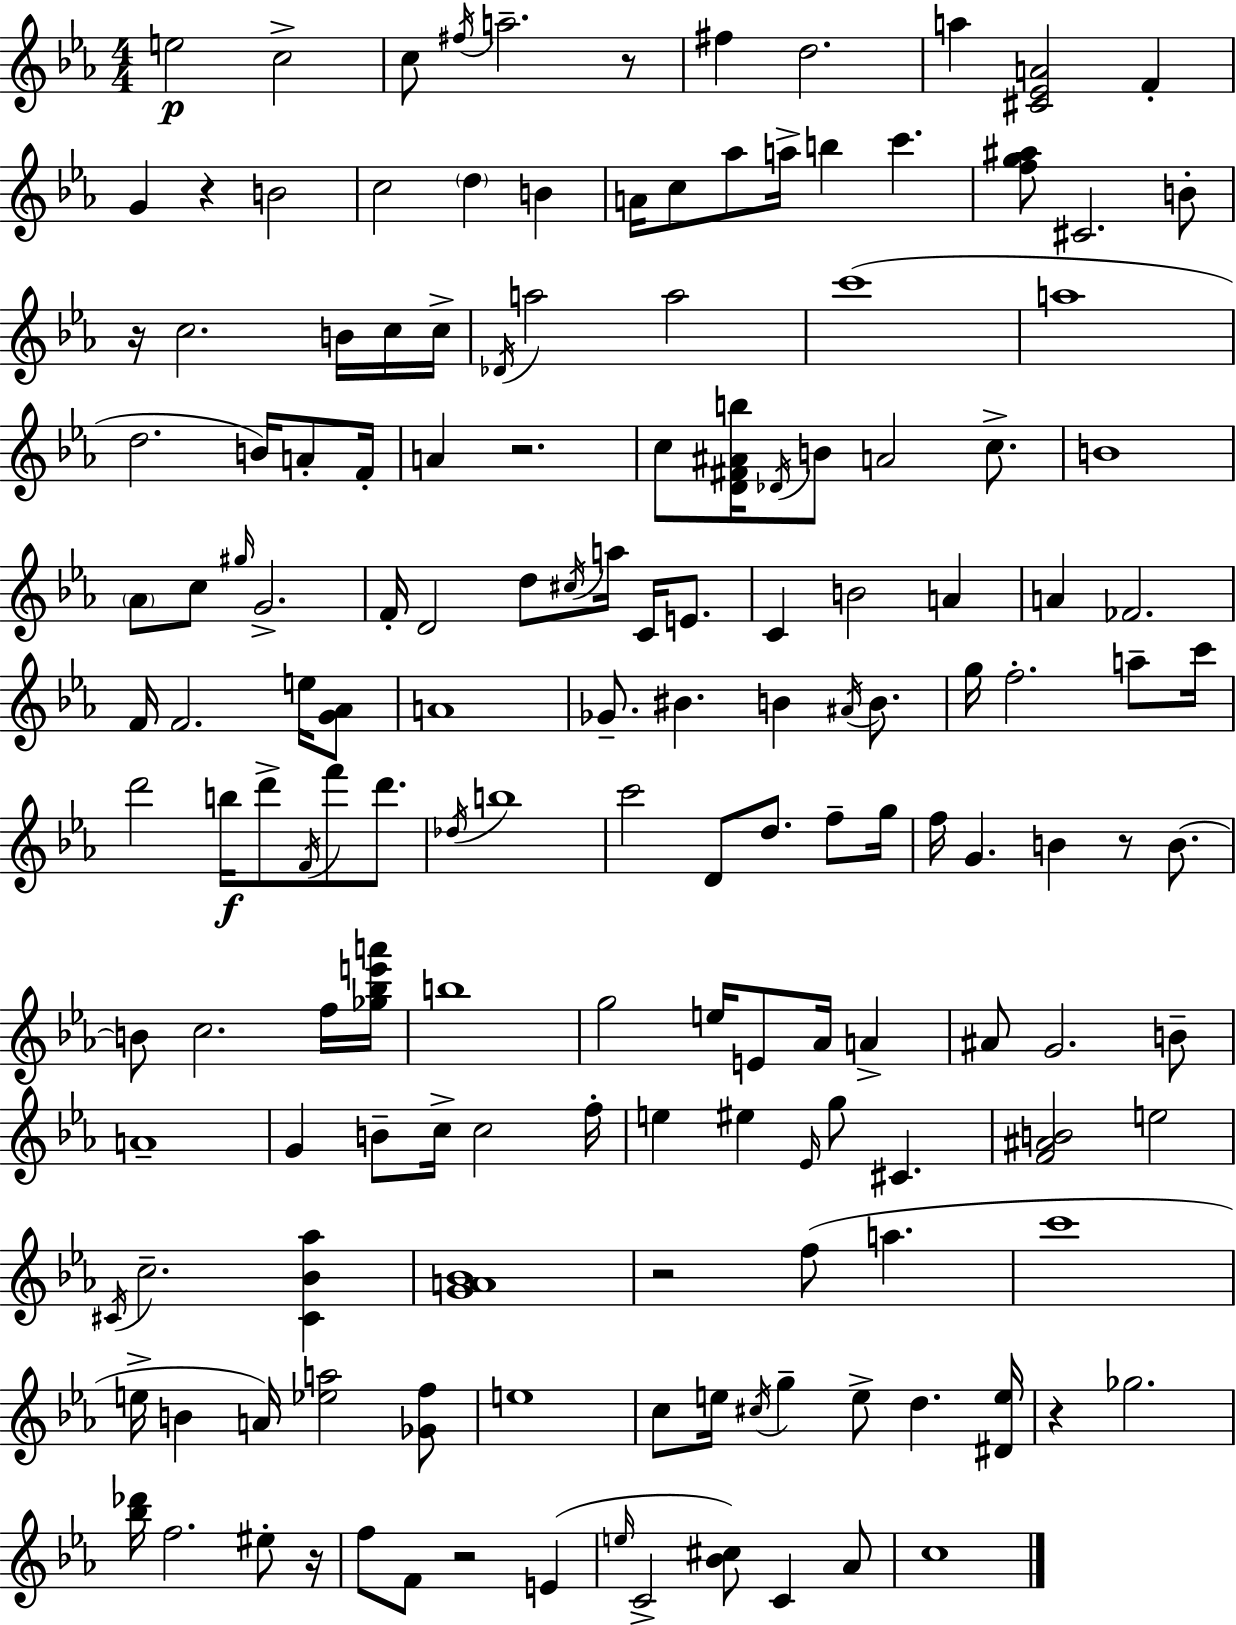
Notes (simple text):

E5/h C5/h C5/e {F#5/s} A5/h. R/e F#5/q D5/h. A5/q [C#4,Eb4,A4]/h F4/q G4/q R/q B4/h C5/h D5/q B4/q A4/s C5/e Ab5/e A5/s B5/q C6/q. [F5,G5,A#5]/e C#4/h. B4/e R/s C5/h. B4/s C5/s C5/s {Db4/s} A5/h A5/h C6/w A5/w D5/h. B4/s A4/e F4/s A4/q R/h. C5/e [D4,F#4,A#4,B5]/s {Db4/s} B4/e A4/h C5/e. B4/w Ab4/e C5/e {G#5/s} G4/h. F4/s D4/h D5/e {C#5/s} A5/s C4/s E4/e. C4/q B4/h A4/q A4/q Fb4/h. F4/s F4/h. E5/s [G4,Ab4]/e A4/w Gb4/e. B#4/q. B4/q {A#4/s} B4/e. G5/s F5/h. A5/e C6/s D6/h B5/s D6/e {F4/s} F6/e D6/e. {Db5/s} B5/w C6/h D4/e D5/e. F5/e G5/s F5/s G4/q. B4/q R/e B4/e. B4/e C5/h. F5/s [Gb5,Bb5,E6,A6]/s B5/w G5/h E5/s E4/e Ab4/s A4/q A#4/e G4/h. B4/e A4/w G4/q B4/e C5/s C5/h F5/s E5/q E#5/q {Eb4/s} G5/e C#4/q. [F4,A#4,B4]/h E5/h {C#4/s} C5/h. [C#4,Bb4,Ab5]/q [G4,A4,Bb4]/w R/h F5/e A5/q. C6/w E5/s B4/q A4/s [Eb5,A5]/h [Gb4,F5]/e E5/w C5/e E5/s {C#5/s} G5/q E5/e D5/q. [D#4,E5]/s R/q Gb5/h. [Bb5,Db6]/s F5/h. E#5/e R/s F5/e F4/e R/h E4/q {E5/s} C4/h [Bb4,C#5]/e C4/q Ab4/e C5/w